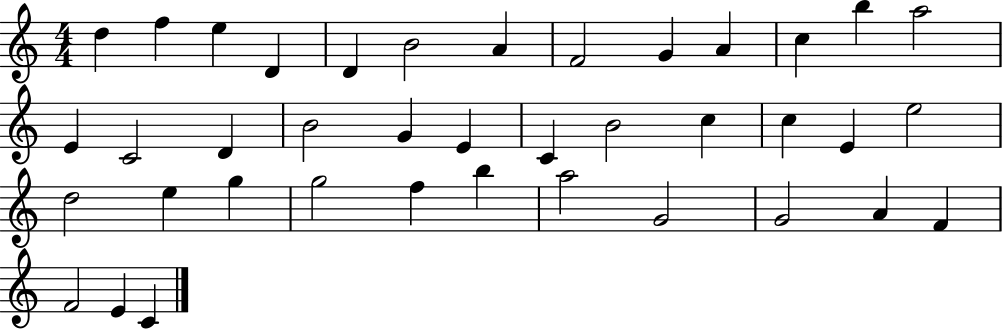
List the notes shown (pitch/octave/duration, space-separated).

D5/q F5/q E5/q D4/q D4/q B4/h A4/q F4/h G4/q A4/q C5/q B5/q A5/h E4/q C4/h D4/q B4/h G4/q E4/q C4/q B4/h C5/q C5/q E4/q E5/h D5/h E5/q G5/q G5/h F5/q B5/q A5/h G4/h G4/h A4/q F4/q F4/h E4/q C4/q